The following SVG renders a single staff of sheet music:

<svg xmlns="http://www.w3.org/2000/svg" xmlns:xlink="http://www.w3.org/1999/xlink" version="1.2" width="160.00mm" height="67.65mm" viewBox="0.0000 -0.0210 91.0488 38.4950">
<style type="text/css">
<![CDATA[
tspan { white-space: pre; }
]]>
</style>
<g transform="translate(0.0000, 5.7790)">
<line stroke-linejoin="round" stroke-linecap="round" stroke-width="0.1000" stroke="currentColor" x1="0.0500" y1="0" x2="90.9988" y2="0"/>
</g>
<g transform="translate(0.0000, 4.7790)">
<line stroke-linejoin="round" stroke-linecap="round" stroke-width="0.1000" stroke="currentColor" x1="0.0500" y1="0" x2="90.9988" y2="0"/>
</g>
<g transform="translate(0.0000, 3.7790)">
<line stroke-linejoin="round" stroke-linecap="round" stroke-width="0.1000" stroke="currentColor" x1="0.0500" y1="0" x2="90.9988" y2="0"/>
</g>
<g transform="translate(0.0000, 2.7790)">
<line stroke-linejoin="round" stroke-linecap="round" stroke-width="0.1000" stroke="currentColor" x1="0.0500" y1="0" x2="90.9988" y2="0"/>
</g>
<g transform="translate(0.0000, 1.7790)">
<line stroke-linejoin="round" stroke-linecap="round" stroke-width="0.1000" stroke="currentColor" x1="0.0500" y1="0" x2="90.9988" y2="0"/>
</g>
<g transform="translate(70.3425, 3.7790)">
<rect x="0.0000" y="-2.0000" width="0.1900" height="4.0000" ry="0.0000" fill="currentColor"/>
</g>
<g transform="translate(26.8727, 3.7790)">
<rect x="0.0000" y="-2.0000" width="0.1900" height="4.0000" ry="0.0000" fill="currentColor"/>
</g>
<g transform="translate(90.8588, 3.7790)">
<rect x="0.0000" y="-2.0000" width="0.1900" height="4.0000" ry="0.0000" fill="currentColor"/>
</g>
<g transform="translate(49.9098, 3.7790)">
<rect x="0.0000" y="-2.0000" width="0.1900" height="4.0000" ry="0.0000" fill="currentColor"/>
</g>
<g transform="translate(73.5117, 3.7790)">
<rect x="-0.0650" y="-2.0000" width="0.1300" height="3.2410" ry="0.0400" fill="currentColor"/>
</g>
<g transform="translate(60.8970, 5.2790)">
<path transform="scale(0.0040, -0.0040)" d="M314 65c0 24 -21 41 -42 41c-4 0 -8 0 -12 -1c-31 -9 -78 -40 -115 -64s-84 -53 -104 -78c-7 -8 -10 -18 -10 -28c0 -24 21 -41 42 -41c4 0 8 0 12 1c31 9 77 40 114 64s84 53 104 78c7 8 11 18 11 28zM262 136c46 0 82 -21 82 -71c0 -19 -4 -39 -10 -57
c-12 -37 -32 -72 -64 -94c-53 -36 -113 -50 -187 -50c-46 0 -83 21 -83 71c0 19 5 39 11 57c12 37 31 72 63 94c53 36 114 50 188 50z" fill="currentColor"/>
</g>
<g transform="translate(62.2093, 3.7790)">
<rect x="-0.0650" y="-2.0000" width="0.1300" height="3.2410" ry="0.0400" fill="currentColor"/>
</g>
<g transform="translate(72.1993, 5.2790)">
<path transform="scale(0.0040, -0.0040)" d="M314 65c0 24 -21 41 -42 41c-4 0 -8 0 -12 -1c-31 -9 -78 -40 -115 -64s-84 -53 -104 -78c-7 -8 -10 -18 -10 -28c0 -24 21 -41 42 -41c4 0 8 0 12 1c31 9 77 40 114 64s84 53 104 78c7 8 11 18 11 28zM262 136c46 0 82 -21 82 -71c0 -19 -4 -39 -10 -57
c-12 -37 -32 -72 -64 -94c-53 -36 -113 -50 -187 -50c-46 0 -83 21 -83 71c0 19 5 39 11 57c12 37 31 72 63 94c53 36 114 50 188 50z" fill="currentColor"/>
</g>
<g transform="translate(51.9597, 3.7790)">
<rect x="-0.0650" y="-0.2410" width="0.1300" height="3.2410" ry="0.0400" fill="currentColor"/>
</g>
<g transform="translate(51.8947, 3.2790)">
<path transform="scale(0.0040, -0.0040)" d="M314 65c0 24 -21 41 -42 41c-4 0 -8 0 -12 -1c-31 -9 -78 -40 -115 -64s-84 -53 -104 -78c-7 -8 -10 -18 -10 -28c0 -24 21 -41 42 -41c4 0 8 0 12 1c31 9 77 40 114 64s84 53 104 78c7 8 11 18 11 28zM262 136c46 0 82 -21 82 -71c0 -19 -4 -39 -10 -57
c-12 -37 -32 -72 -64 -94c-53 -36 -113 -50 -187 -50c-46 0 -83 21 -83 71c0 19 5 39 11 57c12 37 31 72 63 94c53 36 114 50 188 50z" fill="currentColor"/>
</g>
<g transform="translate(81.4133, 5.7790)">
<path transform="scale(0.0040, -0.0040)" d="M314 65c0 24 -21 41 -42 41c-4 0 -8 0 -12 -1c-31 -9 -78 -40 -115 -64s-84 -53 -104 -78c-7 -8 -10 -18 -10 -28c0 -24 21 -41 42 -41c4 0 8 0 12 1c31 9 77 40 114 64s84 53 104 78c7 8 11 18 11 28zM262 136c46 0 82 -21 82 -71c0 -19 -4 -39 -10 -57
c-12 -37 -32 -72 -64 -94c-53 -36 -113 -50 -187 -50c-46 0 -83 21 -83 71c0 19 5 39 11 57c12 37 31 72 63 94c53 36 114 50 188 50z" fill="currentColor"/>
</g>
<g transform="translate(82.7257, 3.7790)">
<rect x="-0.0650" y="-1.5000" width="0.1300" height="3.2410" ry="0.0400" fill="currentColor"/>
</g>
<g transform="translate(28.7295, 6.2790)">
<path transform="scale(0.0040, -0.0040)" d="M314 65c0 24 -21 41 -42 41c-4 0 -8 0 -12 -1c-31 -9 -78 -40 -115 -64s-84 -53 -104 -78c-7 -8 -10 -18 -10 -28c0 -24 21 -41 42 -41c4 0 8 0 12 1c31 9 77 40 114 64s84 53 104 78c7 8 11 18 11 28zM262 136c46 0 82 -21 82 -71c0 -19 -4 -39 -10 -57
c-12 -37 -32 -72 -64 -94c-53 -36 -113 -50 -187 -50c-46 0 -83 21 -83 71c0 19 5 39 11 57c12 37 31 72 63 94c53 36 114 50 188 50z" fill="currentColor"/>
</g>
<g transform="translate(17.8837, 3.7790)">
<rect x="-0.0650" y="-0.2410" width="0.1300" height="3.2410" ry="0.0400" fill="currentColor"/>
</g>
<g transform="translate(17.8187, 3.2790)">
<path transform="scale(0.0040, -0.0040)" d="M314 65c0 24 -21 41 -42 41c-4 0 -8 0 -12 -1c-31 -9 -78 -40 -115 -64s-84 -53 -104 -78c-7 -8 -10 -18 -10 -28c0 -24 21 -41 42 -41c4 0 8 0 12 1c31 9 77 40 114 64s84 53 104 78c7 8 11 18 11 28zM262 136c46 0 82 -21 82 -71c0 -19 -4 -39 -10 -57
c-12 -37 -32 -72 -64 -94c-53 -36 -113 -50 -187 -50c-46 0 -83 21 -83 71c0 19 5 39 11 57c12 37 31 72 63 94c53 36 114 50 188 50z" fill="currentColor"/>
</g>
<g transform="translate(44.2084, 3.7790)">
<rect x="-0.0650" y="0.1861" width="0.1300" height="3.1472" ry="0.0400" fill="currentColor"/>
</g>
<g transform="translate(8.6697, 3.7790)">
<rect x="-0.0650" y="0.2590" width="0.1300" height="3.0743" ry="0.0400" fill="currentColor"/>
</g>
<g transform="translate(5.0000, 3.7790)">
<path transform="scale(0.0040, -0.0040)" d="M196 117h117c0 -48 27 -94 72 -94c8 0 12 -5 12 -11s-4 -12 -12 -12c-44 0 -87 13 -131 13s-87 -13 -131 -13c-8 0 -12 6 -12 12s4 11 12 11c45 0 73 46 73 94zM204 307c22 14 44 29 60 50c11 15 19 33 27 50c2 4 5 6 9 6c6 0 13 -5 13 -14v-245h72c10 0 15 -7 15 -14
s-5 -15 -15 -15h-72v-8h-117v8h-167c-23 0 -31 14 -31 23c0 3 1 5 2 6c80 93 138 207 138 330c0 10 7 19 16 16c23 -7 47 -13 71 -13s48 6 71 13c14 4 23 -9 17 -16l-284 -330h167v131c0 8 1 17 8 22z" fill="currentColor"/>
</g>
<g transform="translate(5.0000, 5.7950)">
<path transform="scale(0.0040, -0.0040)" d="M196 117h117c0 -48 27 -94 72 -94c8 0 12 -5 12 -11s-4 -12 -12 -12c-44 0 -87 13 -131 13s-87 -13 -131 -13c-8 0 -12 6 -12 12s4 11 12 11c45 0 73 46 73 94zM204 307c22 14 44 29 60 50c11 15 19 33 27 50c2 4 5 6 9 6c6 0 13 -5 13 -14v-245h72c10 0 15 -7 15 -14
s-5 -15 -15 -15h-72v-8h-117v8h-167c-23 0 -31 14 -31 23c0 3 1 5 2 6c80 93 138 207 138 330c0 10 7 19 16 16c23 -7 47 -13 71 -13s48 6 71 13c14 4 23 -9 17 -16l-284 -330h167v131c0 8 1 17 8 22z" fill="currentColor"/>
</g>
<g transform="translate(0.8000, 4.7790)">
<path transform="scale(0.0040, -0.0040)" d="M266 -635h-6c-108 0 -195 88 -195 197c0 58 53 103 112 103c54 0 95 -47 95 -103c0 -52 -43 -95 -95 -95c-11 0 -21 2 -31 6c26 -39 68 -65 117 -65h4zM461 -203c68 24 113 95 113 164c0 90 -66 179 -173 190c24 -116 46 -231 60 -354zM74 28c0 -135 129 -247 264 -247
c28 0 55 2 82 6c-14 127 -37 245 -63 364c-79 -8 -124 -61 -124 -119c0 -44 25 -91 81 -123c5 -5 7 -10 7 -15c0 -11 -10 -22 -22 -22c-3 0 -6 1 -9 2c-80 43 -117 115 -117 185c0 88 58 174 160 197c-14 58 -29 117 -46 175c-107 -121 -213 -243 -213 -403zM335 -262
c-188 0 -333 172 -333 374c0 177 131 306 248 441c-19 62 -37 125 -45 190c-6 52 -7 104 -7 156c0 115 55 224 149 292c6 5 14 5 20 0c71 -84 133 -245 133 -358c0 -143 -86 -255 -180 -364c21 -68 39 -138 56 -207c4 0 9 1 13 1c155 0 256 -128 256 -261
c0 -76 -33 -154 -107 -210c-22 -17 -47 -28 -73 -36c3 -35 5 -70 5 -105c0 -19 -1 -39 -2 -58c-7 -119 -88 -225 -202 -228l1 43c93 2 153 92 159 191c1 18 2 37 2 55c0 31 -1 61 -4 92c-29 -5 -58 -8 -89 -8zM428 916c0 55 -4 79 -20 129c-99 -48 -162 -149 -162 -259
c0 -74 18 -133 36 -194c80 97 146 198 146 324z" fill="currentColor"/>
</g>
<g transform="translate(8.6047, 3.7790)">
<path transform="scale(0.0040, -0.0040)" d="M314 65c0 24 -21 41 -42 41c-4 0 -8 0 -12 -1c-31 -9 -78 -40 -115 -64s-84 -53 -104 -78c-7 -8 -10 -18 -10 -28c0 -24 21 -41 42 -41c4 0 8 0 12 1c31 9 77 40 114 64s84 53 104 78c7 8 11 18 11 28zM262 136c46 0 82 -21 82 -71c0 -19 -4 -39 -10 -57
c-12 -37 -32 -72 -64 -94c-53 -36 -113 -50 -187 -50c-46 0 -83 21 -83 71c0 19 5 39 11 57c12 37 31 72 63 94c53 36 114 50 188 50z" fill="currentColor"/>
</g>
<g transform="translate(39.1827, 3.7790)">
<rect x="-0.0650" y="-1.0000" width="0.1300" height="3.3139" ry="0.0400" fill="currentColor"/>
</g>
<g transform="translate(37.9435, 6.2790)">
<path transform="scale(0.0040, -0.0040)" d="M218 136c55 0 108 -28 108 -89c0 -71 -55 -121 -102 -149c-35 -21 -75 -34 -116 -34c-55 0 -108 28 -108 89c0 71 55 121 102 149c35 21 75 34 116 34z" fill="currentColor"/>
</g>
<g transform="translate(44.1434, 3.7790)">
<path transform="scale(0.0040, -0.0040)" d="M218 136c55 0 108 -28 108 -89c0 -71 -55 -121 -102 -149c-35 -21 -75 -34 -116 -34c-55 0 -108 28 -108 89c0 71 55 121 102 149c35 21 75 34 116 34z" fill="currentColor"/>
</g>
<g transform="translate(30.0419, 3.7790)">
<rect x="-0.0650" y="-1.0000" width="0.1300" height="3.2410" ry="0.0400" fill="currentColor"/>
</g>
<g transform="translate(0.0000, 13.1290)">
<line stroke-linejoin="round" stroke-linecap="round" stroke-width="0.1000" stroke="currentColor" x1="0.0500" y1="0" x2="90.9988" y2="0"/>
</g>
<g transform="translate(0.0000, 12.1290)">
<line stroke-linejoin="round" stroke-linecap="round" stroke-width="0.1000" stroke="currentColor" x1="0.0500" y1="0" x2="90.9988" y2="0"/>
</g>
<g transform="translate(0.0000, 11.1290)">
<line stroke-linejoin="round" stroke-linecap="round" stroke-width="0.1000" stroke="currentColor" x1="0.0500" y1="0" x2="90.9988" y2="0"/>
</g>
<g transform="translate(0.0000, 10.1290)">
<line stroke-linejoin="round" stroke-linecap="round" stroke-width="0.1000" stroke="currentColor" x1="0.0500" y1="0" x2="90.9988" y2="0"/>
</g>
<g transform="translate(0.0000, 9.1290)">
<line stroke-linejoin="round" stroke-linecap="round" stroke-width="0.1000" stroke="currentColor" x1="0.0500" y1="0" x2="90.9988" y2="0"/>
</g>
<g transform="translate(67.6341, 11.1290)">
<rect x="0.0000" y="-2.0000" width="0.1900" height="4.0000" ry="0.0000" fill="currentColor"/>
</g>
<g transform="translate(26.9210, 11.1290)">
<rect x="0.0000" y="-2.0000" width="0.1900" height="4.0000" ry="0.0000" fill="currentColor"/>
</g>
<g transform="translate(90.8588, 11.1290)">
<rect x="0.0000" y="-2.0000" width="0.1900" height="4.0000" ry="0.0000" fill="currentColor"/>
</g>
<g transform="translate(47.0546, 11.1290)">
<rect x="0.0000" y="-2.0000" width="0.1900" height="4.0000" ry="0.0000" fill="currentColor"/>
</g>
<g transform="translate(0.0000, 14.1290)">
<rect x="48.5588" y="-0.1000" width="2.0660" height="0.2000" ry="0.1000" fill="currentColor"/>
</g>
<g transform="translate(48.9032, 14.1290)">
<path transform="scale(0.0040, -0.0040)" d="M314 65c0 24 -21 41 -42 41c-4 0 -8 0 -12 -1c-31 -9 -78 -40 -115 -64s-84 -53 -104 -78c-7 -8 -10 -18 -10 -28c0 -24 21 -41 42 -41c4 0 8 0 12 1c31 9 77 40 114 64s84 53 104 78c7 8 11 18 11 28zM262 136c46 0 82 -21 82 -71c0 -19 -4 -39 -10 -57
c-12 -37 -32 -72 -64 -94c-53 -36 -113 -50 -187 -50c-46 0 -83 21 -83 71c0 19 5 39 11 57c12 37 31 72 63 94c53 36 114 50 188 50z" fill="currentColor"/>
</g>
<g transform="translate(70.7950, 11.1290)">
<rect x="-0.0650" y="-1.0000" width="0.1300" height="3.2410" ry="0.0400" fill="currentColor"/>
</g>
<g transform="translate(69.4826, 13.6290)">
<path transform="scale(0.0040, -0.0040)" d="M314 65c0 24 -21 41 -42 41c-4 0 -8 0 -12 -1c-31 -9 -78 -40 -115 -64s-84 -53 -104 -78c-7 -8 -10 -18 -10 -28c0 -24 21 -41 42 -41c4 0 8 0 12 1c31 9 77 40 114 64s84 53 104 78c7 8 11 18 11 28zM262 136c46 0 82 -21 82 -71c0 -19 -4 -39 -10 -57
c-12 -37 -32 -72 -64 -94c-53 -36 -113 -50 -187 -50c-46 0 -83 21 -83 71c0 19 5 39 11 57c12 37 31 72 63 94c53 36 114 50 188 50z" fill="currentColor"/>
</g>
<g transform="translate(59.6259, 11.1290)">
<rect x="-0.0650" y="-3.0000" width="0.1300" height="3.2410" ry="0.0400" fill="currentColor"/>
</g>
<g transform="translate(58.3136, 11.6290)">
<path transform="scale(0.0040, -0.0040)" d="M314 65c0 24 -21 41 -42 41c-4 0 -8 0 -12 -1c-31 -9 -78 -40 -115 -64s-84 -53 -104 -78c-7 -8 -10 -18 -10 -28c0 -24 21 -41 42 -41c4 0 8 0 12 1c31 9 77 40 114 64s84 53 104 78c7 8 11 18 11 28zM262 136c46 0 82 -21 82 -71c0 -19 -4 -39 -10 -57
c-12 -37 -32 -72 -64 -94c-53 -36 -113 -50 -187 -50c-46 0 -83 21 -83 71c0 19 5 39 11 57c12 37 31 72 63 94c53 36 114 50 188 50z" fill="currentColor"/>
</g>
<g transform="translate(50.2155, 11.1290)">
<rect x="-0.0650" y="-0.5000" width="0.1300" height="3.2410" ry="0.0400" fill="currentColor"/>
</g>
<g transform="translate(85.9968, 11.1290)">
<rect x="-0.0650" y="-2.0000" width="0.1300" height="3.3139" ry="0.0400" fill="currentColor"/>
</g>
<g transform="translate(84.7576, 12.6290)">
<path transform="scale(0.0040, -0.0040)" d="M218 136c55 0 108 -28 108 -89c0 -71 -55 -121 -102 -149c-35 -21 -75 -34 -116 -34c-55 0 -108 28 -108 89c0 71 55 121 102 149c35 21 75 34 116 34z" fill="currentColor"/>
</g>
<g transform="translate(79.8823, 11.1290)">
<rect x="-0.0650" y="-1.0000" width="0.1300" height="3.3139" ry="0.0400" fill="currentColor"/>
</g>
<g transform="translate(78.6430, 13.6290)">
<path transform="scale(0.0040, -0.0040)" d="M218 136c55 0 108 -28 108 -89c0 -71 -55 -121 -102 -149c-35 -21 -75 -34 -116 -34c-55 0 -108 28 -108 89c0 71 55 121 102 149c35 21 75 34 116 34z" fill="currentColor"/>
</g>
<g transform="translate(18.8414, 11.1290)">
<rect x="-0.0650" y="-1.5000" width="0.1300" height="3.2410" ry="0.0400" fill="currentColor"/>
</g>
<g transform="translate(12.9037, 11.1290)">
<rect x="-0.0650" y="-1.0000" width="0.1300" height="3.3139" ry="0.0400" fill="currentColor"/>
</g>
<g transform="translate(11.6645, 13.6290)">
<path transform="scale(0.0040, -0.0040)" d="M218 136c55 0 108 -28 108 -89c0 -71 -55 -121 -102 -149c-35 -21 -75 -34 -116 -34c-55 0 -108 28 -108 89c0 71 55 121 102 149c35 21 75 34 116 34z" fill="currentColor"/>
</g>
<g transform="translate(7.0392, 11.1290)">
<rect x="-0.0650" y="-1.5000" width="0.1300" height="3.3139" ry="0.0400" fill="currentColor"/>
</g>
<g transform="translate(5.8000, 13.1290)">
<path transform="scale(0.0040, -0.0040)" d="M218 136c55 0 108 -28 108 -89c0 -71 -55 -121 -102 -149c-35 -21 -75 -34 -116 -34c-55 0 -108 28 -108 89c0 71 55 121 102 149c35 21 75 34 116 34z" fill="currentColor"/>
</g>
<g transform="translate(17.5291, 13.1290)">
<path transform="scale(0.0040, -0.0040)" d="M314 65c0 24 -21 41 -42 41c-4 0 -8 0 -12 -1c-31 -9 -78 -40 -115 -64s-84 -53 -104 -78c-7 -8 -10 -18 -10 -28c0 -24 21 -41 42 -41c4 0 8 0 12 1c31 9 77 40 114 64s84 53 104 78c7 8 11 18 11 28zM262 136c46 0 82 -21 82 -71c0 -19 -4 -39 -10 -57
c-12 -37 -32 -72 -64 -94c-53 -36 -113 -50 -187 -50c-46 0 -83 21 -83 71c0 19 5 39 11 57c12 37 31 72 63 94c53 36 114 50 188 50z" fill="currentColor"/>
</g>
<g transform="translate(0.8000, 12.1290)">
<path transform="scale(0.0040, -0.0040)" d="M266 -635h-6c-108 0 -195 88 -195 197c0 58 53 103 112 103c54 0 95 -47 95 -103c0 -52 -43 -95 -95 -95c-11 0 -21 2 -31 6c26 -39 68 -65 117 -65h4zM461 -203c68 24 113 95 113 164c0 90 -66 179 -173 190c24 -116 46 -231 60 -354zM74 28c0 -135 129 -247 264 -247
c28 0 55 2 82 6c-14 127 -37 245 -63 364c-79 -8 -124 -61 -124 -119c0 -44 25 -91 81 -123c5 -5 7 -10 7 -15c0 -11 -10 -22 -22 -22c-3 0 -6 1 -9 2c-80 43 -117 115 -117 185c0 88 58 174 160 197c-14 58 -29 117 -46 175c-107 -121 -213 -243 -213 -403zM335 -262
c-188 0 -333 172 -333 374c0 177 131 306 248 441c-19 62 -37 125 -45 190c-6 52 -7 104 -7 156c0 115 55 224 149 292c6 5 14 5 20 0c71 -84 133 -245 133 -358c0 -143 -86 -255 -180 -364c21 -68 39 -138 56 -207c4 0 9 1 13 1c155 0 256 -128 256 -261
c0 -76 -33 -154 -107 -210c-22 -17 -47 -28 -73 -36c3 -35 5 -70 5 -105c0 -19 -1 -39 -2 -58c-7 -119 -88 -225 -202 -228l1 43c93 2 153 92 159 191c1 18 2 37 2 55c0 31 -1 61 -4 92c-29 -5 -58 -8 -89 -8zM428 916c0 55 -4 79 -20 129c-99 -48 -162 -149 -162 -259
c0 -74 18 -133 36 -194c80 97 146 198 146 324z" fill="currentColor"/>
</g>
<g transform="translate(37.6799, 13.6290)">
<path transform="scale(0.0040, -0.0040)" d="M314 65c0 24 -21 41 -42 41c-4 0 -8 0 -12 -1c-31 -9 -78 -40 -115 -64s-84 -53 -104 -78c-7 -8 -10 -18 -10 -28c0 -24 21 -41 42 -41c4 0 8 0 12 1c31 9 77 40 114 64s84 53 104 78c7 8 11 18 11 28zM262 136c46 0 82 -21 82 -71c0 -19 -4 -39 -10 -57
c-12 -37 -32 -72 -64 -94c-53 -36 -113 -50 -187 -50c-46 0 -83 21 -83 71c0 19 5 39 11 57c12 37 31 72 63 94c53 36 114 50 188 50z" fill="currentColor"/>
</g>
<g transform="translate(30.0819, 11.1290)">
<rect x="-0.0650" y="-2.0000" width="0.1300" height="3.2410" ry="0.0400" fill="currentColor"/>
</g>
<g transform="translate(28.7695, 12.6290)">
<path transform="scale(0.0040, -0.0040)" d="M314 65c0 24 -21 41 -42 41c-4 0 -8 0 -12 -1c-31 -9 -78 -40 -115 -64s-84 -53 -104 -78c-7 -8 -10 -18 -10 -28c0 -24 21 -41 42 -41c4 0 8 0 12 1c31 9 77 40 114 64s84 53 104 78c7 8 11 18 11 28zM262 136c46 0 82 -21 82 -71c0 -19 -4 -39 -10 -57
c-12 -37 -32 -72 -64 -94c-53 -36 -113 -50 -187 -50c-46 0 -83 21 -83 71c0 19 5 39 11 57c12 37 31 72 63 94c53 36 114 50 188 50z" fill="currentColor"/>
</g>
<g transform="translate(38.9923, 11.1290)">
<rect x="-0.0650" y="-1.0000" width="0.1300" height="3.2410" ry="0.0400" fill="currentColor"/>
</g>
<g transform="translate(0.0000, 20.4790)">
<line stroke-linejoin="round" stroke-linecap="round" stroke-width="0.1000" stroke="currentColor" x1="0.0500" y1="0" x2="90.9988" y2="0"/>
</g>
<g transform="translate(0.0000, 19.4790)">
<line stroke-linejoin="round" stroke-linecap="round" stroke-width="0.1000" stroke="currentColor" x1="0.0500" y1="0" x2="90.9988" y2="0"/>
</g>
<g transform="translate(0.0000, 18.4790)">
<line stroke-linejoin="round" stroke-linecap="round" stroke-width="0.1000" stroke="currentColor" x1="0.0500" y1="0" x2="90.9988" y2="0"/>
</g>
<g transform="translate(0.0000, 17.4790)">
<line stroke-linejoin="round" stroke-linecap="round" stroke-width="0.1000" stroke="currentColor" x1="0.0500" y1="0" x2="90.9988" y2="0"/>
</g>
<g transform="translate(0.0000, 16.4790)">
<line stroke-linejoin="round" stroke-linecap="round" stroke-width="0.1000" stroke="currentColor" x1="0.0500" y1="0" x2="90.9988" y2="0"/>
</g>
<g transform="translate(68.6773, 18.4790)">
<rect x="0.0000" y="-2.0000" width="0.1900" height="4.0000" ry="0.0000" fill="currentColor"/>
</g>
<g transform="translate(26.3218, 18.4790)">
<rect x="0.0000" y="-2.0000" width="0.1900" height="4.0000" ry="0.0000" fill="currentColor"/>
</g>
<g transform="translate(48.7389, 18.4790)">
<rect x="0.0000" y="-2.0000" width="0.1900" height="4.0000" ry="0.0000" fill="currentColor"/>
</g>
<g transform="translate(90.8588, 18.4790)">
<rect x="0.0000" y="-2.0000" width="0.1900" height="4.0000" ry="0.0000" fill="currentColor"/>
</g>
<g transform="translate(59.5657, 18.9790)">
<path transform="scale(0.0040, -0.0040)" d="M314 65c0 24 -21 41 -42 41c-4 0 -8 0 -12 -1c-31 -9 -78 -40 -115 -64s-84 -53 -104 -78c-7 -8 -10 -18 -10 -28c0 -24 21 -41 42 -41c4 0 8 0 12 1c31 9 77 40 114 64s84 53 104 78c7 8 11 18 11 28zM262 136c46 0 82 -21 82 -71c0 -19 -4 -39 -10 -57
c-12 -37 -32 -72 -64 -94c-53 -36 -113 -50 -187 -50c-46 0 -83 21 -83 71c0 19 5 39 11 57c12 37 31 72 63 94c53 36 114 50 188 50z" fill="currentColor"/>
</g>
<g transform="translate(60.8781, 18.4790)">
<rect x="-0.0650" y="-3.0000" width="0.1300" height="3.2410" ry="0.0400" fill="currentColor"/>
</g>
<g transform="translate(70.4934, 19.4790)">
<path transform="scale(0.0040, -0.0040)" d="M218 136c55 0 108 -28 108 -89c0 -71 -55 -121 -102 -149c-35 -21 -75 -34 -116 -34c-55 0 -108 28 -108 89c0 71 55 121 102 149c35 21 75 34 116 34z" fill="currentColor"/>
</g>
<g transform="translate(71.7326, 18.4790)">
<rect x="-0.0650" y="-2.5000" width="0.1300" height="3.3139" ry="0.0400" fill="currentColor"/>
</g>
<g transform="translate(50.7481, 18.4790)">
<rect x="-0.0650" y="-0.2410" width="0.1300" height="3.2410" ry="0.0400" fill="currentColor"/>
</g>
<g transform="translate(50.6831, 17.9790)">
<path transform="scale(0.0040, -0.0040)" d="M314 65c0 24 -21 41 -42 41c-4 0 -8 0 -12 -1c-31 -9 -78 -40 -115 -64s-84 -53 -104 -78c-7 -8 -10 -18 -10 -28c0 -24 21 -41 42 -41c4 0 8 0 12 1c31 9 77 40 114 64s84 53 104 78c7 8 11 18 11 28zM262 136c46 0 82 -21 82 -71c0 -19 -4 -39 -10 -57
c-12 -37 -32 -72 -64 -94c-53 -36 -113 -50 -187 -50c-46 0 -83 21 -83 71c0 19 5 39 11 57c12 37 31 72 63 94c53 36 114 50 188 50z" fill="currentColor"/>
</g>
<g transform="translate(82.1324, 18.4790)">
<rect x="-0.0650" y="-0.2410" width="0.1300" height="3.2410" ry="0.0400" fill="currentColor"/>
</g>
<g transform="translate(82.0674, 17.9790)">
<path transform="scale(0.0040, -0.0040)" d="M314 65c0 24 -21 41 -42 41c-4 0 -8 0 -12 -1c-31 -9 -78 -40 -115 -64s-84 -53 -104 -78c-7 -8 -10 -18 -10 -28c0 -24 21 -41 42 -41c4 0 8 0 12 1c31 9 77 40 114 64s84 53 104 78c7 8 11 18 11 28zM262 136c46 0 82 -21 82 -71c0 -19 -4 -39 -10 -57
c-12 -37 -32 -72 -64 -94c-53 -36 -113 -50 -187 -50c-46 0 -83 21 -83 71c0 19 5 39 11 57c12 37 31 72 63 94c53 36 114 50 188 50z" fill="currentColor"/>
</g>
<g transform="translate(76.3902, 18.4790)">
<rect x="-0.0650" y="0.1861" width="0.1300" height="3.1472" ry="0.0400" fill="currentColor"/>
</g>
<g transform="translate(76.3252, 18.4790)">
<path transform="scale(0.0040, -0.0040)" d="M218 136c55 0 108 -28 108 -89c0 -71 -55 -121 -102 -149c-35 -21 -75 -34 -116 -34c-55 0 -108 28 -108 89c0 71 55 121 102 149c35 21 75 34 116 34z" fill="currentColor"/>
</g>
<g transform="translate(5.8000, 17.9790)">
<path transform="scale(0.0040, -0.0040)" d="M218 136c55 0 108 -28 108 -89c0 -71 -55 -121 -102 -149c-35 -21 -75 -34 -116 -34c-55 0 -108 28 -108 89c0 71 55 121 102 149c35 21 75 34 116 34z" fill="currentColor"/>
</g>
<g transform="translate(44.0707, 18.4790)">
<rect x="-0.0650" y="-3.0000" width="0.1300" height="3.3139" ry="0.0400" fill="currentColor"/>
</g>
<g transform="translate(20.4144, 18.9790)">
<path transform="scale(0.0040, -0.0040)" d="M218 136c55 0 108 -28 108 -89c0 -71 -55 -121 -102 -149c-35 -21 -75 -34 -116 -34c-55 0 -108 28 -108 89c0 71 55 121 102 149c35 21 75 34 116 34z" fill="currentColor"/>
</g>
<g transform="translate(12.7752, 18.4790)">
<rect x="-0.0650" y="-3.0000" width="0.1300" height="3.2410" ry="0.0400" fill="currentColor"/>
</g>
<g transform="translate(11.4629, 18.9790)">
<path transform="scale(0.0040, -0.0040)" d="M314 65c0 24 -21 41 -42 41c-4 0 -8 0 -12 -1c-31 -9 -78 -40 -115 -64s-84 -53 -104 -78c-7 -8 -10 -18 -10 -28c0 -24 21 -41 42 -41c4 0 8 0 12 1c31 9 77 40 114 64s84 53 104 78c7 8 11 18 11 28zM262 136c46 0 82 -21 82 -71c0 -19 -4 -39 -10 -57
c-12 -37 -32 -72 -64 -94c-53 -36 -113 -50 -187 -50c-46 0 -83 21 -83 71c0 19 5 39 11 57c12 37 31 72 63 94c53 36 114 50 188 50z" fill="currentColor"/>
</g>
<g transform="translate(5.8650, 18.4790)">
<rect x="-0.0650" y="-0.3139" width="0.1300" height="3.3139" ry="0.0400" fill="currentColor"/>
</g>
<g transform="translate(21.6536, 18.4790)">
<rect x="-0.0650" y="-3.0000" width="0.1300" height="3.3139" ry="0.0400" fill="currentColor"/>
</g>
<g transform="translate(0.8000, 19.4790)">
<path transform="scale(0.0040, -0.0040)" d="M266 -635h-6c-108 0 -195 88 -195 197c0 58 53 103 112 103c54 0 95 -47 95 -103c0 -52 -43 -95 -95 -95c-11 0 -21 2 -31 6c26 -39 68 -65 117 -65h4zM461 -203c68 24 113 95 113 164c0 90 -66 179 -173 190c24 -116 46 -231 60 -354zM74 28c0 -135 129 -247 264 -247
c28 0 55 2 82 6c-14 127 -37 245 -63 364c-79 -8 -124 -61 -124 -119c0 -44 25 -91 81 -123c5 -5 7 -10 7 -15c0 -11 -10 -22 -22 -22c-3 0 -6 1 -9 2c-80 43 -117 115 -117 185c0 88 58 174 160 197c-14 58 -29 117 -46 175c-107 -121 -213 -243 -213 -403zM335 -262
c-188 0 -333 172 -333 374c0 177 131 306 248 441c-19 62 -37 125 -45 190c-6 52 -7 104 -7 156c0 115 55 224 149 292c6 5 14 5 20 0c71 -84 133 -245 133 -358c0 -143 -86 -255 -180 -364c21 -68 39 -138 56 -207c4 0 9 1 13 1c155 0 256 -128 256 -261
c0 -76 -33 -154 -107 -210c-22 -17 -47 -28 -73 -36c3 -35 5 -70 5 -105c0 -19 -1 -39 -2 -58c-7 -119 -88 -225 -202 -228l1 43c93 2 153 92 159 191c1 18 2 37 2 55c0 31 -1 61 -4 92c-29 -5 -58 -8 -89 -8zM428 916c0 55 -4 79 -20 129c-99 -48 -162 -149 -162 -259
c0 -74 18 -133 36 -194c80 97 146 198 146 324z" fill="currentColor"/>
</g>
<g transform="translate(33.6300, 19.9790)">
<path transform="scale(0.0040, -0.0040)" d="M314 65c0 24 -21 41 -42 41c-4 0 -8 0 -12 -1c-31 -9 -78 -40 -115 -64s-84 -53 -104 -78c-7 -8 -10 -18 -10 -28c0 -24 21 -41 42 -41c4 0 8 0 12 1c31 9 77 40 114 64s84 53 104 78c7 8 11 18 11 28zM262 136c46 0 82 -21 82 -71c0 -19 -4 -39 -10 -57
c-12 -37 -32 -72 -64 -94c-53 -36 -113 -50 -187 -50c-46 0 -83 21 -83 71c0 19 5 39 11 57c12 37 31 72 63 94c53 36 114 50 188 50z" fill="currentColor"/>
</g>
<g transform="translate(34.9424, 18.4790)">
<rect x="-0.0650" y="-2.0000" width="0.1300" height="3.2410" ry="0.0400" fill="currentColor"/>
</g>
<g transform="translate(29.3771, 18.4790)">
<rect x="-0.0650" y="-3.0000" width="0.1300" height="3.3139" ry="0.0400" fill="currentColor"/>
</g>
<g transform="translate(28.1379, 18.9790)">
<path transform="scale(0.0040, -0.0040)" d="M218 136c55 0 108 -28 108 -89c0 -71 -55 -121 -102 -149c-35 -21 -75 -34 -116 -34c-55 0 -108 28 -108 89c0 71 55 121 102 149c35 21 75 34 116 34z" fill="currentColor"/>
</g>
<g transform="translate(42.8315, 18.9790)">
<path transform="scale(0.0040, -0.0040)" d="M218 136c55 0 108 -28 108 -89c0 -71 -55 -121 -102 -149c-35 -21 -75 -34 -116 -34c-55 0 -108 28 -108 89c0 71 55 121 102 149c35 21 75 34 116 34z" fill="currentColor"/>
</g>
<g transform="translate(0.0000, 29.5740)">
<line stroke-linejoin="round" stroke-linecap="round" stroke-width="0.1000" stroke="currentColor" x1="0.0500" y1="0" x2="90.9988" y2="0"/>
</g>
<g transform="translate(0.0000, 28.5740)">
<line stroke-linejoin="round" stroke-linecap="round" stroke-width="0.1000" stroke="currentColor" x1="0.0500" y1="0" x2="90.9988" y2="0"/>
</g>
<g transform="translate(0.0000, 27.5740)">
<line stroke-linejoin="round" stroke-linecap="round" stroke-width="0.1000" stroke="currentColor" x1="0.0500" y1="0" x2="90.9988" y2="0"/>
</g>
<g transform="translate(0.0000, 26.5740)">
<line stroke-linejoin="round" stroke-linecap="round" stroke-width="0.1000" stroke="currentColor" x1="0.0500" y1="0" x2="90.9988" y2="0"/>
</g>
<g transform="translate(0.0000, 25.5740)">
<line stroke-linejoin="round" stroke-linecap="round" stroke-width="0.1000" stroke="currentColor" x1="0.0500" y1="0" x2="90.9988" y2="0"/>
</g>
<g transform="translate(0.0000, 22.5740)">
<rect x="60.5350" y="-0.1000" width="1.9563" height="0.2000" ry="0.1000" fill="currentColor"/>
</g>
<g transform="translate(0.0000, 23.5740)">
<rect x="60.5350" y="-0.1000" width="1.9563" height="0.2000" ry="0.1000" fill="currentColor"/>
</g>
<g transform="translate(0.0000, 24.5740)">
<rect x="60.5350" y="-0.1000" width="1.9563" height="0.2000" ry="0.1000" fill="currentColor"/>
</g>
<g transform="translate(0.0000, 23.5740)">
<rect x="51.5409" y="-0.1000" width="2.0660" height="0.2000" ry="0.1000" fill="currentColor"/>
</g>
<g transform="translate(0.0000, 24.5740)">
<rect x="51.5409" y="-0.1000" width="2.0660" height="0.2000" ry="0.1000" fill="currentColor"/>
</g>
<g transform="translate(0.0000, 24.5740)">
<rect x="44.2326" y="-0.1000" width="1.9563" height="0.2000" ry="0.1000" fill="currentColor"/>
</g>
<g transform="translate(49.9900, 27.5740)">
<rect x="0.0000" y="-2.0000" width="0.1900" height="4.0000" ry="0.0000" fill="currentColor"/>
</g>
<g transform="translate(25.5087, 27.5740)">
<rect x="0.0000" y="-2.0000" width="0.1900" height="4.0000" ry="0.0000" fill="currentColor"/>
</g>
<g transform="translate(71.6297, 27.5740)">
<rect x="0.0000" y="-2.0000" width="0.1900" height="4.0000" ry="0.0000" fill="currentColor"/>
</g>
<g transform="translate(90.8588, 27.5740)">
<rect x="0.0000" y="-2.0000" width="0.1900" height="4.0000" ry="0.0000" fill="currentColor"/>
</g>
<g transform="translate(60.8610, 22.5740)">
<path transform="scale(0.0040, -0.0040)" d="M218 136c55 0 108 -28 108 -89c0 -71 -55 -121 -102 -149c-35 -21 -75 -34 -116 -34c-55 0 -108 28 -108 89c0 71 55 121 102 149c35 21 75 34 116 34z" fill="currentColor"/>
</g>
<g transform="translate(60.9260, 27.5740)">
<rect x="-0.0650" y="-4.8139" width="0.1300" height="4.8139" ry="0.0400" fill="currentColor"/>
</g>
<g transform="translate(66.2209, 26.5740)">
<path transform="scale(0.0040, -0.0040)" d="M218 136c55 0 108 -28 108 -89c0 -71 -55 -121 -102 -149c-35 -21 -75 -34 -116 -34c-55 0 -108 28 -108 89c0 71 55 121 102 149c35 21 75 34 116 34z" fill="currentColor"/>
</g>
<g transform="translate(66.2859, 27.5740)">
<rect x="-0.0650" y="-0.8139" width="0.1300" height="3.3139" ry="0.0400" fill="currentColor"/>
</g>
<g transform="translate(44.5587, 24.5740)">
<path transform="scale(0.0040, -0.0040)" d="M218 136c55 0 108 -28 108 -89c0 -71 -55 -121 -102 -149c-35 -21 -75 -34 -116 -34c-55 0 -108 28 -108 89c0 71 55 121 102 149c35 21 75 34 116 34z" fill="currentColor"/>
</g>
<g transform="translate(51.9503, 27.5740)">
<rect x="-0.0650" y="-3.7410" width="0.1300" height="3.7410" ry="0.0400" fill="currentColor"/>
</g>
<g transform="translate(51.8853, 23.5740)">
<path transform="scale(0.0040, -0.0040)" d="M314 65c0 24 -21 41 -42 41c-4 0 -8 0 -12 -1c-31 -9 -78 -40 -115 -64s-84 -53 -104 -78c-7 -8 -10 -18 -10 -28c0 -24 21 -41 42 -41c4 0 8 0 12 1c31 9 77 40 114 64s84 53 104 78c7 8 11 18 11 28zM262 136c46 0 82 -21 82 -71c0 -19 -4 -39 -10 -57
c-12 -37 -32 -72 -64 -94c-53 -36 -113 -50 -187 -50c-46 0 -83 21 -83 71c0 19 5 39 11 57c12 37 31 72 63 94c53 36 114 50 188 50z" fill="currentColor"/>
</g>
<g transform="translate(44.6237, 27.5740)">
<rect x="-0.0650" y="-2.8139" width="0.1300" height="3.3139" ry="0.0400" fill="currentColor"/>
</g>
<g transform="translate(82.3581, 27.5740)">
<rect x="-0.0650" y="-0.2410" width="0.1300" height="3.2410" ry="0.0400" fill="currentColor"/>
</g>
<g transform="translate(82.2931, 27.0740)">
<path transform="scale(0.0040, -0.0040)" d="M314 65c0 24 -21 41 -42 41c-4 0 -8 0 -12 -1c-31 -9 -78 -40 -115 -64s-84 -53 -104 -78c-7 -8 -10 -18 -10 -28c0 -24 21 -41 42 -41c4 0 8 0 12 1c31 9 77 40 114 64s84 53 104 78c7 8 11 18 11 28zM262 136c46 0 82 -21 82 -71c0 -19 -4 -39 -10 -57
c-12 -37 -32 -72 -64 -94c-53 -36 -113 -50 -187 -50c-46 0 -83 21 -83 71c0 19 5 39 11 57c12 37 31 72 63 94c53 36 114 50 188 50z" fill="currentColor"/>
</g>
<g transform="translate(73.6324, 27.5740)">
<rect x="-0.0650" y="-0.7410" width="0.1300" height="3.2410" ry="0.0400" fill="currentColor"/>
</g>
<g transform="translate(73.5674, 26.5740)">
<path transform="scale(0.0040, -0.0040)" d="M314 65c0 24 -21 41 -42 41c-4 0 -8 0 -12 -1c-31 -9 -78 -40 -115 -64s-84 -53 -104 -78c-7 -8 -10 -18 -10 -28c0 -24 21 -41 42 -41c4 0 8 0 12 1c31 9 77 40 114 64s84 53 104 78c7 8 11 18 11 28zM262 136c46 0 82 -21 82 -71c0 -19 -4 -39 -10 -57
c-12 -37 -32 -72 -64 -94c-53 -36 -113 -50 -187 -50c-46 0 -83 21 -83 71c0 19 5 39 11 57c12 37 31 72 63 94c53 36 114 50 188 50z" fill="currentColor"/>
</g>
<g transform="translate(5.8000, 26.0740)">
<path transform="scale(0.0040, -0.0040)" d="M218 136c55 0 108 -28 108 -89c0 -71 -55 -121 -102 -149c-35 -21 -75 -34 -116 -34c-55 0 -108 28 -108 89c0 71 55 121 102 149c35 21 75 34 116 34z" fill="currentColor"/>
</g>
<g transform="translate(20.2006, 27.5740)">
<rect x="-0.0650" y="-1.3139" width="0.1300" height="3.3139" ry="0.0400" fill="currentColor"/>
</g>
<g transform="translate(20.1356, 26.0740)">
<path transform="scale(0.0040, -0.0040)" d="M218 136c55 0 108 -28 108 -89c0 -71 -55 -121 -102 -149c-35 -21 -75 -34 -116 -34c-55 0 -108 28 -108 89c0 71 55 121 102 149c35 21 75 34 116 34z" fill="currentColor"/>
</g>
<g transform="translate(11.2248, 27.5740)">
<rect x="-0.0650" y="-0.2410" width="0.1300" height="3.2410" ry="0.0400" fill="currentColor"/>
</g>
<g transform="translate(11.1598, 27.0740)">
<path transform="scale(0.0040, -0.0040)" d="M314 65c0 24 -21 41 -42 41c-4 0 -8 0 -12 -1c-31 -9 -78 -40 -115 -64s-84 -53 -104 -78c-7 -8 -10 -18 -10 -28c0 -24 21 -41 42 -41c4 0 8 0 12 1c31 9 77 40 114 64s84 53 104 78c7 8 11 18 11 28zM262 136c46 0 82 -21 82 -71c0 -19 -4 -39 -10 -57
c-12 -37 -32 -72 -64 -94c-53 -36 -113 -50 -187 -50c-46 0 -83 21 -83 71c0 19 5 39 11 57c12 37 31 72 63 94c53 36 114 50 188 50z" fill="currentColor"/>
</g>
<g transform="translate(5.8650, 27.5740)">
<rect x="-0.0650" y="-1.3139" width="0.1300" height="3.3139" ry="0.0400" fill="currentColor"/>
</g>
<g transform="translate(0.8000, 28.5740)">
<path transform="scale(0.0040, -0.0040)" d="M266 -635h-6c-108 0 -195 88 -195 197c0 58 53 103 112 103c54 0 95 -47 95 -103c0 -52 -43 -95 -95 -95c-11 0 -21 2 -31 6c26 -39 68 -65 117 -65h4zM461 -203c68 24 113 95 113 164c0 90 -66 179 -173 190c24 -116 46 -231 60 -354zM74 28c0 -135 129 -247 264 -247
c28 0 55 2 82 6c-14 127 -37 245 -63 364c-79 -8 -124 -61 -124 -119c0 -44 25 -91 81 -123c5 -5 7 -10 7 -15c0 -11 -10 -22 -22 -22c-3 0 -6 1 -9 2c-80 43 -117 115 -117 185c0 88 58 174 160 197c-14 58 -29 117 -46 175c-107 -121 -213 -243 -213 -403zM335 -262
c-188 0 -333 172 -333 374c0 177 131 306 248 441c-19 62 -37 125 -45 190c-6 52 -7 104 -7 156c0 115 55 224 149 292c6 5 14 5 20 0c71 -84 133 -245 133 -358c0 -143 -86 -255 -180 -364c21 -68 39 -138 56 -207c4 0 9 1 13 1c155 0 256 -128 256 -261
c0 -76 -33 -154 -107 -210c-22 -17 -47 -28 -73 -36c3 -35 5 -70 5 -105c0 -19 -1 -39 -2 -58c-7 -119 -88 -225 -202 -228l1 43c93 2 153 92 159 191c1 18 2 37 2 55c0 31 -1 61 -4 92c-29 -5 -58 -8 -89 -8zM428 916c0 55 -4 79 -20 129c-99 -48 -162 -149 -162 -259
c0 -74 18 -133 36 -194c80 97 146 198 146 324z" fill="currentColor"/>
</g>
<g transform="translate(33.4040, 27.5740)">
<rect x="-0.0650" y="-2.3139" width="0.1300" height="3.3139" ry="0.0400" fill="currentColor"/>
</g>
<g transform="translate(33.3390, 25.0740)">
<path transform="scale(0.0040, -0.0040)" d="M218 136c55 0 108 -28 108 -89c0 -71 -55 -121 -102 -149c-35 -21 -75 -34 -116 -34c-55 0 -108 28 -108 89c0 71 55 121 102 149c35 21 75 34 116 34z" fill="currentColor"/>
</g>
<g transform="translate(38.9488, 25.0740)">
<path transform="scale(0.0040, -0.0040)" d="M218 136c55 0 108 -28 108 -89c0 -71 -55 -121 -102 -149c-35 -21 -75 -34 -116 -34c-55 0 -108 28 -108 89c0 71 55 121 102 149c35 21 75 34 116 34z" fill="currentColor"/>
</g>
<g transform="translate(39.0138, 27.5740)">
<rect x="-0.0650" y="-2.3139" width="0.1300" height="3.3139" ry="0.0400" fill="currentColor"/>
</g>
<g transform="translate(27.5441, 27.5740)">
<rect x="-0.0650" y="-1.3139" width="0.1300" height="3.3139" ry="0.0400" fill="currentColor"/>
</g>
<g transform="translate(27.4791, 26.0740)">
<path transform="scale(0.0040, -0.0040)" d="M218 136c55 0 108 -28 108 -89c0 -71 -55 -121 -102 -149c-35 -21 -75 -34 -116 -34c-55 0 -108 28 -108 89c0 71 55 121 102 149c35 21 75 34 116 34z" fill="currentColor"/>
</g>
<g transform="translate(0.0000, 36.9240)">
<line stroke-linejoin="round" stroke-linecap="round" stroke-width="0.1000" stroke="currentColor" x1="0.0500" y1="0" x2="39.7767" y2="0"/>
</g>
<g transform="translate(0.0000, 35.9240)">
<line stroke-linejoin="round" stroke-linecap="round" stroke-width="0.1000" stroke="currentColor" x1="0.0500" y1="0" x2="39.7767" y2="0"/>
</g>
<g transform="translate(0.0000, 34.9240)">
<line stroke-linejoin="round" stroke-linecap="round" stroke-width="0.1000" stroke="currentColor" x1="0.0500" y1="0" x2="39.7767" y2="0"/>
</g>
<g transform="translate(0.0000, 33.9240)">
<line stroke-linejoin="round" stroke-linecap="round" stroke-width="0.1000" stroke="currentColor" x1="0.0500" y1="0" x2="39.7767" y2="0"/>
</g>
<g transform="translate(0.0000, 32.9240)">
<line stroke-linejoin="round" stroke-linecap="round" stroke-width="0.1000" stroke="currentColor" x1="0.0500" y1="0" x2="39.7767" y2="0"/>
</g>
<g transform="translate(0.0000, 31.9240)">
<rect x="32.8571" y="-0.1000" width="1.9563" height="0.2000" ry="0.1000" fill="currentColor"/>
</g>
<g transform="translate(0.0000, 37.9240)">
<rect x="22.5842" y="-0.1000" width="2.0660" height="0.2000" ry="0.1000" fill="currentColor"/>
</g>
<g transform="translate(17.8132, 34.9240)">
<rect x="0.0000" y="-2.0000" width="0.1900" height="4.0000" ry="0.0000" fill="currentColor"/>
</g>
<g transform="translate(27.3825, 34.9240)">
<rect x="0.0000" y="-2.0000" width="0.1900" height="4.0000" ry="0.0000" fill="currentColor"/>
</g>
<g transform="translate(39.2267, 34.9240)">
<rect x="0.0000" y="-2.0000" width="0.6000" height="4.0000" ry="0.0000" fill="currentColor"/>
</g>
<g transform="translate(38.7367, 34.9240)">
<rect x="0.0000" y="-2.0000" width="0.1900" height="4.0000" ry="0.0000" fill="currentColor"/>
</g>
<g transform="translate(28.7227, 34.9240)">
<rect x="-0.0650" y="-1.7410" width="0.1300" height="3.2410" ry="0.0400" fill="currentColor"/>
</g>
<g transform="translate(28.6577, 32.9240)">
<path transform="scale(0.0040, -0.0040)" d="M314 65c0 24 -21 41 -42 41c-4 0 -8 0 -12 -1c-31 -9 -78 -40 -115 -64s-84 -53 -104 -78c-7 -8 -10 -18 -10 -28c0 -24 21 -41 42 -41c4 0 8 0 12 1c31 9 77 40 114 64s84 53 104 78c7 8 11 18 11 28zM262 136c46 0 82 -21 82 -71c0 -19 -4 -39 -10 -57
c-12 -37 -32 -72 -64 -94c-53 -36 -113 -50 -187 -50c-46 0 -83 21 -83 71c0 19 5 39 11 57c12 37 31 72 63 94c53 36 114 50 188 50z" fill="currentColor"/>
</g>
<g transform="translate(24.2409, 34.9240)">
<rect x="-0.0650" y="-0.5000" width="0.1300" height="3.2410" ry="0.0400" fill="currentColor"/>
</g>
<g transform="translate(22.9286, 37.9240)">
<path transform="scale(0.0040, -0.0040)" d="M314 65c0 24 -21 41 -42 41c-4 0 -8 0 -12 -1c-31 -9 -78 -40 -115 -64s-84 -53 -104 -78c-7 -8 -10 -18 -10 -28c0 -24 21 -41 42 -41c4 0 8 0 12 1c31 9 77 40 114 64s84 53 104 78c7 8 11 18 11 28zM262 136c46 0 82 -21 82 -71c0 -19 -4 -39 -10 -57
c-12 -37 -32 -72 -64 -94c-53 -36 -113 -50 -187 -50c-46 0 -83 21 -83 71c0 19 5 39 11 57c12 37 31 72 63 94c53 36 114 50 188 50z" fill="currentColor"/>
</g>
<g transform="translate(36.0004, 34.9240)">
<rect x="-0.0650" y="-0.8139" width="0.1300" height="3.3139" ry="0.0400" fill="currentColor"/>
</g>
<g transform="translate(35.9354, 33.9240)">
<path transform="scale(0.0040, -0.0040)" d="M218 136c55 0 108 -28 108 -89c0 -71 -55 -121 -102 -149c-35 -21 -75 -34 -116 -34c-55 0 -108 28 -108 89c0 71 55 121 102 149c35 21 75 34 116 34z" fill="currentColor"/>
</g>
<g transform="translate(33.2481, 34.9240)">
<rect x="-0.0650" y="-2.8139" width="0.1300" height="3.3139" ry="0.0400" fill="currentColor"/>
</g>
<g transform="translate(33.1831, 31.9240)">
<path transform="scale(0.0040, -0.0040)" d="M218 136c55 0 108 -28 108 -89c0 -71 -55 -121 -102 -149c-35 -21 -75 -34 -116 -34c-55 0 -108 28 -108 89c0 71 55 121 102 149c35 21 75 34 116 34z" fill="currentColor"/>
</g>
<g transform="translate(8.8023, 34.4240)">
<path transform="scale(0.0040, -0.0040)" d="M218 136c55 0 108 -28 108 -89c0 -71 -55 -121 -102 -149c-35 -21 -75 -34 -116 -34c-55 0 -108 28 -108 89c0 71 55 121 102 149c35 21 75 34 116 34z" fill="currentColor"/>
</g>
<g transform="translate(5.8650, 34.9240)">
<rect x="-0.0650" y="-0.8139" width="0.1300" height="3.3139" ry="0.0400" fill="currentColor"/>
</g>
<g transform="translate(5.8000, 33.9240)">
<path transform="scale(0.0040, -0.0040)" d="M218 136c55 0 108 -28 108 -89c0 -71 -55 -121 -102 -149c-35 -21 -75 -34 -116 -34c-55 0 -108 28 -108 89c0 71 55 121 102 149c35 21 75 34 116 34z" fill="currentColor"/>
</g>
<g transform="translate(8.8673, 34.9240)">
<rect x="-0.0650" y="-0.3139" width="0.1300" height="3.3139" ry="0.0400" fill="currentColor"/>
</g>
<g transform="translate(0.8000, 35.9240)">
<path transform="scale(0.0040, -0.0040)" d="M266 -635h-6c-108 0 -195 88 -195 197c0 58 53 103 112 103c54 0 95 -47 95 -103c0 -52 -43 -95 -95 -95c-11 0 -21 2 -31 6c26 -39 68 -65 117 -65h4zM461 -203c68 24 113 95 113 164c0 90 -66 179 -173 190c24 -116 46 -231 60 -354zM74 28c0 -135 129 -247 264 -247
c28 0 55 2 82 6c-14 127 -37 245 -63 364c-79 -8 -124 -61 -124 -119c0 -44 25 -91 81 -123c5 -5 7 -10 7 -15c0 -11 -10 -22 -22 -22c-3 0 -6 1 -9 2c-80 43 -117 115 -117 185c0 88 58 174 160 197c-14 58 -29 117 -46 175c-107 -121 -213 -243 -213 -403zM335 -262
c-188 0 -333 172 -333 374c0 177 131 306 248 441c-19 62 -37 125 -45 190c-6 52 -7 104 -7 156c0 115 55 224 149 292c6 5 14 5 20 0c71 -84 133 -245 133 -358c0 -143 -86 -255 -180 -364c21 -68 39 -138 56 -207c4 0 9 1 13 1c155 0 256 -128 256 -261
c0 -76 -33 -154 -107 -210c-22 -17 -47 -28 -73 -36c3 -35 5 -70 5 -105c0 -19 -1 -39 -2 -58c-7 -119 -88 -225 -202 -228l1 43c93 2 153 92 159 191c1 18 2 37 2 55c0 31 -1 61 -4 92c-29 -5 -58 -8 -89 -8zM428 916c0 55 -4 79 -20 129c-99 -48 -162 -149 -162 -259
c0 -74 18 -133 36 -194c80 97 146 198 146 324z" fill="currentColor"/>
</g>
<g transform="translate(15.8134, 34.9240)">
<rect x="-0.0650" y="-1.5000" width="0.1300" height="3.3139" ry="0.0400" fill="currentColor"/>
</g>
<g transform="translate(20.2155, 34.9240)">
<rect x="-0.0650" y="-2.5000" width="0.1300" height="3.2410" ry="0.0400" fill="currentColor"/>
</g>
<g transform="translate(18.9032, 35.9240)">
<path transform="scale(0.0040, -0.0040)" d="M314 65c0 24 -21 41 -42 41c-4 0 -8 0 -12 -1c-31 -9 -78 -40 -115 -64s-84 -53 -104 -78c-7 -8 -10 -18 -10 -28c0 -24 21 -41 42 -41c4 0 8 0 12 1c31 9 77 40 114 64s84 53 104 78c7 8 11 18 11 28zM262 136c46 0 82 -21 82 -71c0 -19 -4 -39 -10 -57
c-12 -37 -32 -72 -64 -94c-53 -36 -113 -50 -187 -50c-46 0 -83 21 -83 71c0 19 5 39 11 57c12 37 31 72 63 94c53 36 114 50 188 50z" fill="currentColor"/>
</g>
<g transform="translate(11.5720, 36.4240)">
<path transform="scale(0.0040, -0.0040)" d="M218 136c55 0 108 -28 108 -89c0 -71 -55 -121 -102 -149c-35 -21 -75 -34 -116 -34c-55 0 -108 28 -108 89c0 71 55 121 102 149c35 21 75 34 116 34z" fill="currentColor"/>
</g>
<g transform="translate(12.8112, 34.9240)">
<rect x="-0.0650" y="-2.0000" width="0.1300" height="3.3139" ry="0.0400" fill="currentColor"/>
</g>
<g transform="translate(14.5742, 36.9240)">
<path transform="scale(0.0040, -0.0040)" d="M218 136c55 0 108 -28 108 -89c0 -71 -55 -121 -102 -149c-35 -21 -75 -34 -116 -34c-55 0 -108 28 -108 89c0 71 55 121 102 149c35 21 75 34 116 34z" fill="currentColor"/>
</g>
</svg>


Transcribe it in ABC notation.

X:1
T:
M:4/4
L:1/8
K:C
B4 c4 | D4 D2 B2 | c4 F4 | F4 E4 |
E2 D2 E4 | F4 D4 | C4 A4 | D4 D2 F2 |
c2 A4 A2 | A2 F4 A2 | c4 A4 | G2 B2 c4 |
e2 c4 e2 | e2 g2 g2 a2 | c'4 e'2 d2 | d4 c4 |
d2 c2 F2 E2 | G4 C4 | f4 a2 d2 |]